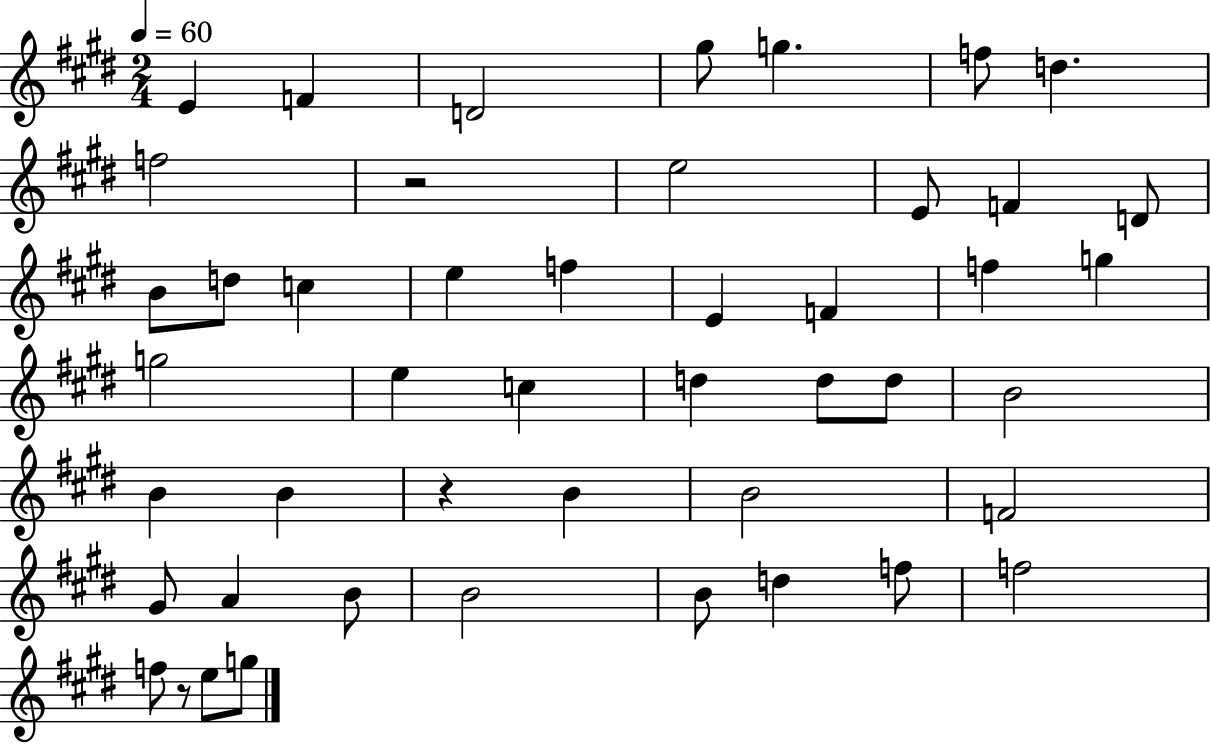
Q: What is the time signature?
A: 2/4